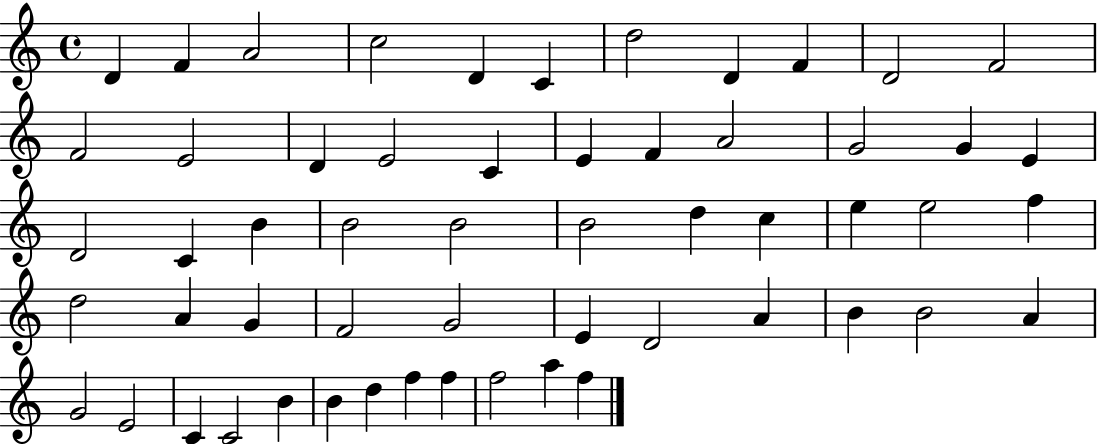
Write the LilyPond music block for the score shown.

{
  \clef treble
  \time 4/4
  \defaultTimeSignature
  \key c \major
  d'4 f'4 a'2 | c''2 d'4 c'4 | d''2 d'4 f'4 | d'2 f'2 | \break f'2 e'2 | d'4 e'2 c'4 | e'4 f'4 a'2 | g'2 g'4 e'4 | \break d'2 c'4 b'4 | b'2 b'2 | b'2 d''4 c''4 | e''4 e''2 f''4 | \break d''2 a'4 g'4 | f'2 g'2 | e'4 d'2 a'4 | b'4 b'2 a'4 | \break g'2 e'2 | c'4 c'2 b'4 | b'4 d''4 f''4 f''4 | f''2 a''4 f''4 | \break \bar "|."
}